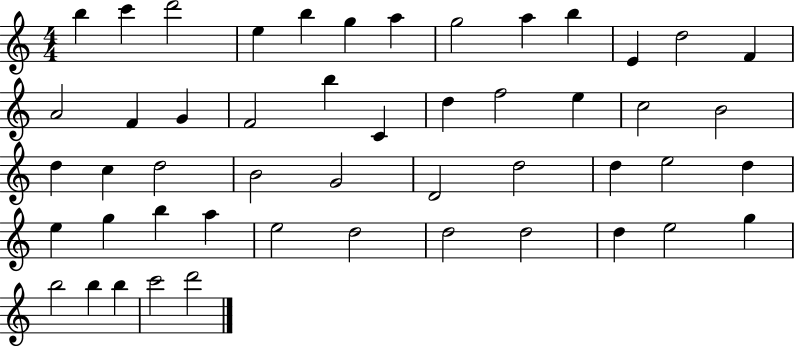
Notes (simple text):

B5/q C6/q D6/h E5/q B5/q G5/q A5/q G5/h A5/q B5/q E4/q D5/h F4/q A4/h F4/q G4/q F4/h B5/q C4/q D5/q F5/h E5/q C5/h B4/h D5/q C5/q D5/h B4/h G4/h D4/h D5/h D5/q E5/h D5/q E5/q G5/q B5/q A5/q E5/h D5/h D5/h D5/h D5/q E5/h G5/q B5/h B5/q B5/q C6/h D6/h